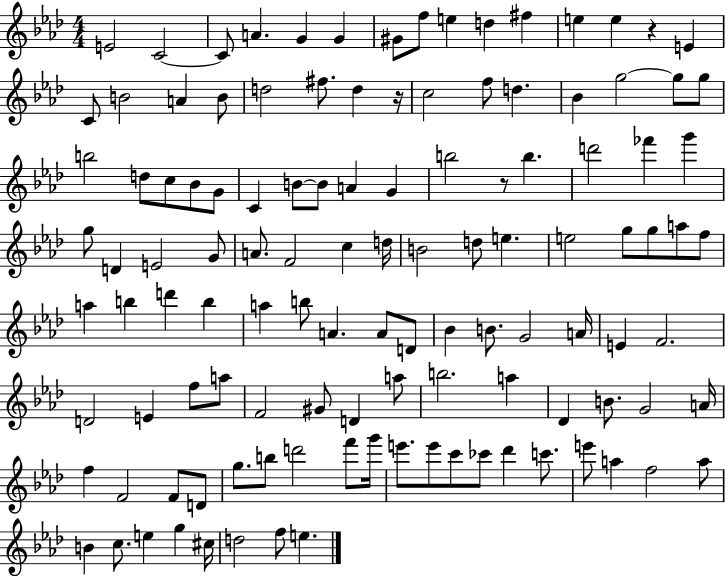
X:1
T:
M:4/4
L:1/8
K:Ab
=E4 C4- | C =A3 G2 G2 | ^G f =e2 =d2 ^f2 | =e2 =e2 z2 =E2 |
C =B4 =A2 =B | =d4 ^f3/2 =d2 z/2 | c4 f =d3 | B2 g4- g g |
=b4 =d c _B G | C2 =B- =B =A2 G2 | =b4 z =b3 | =d'4 _f'2 g'2 |
g =D2 =E4 G | =A3/2 F4 c2 =d/2 | =B4 =d =e3 | =e4 g g =a f |
=a2 =b2 =d'2 =b2 | =a2 =b =A3 =A =D | B2 =B3/2 G4 =A/2 | =E2 F6 |
=D4 =E2 f =a | F4 ^G =D2 =a | =b6 =a2 | D2 =B3/2 G4 =A/2 |
f2 F4 F =D | g3/2 =b =d'4 f' g'/2 | =e'3/2 =e' c' _c' d'2 =c'3/2 | =e' =a2 f4 =a |
=B2 c3/2 =e2 g2 ^c/2 | =d4 f =e3 |]